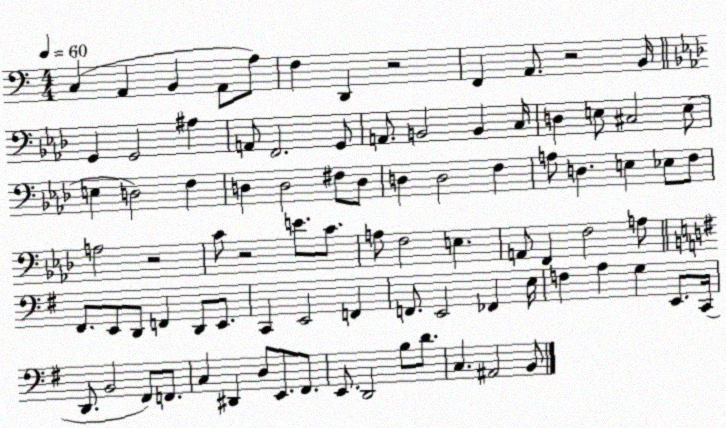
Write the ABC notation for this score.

X:1
T:
M:4/4
L:1/8
Q:1/4=60
K:C clef=bass
(C,2 A,,2 B,,2 A,, A,) | F,2 D,,2 z4 | F,,2 A,,3/2 z4 B,,/2 ||
K:Ab clef=bass
G,,2 G,,4 ^A,2 | =A,, F,,6 G,, | =A,,3/2 =B,,4 =B,,2 C,/2 | =D,2 =E, ^C,4 (=E, |
=E,2 =D,4) F,2 | =D,2 =D,4 ^F, =D, | =D,2 =D,4 F,2 | =A, =D,3 =E,2 _E, F, |
=A,4 z4 | C z4 =E3/2 C3/2 | =A, F,4 =E,3 | =A,, F,,2 F,4 =A, ||
K:G clef=bass
F,,3/2 E,, D,, =F,,2 D,, E,,3/2 | C,,2 E,,4 =F,,2 | =F,,3/2 E,,4 _F,,2 E,/2 | =F,2 A,2 G,2 E,,3/2 (C,,/2 |
D,,3/2 B,,4 F,,) =F,,3/2 | C,2 ^D,,2 =D, E,,3/2 F,,3/2 | E,,3/2 D,,4 B, D3/2 | C,3 ^A,,4 B,, |]